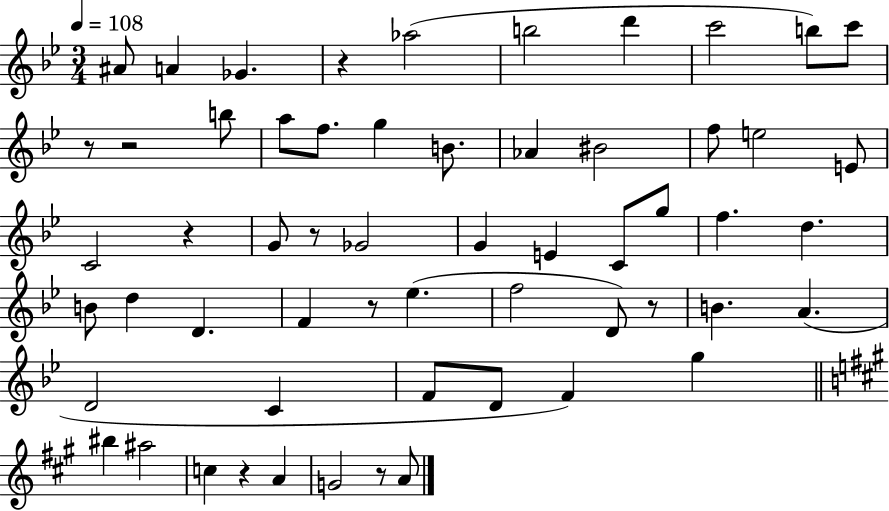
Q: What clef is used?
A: treble